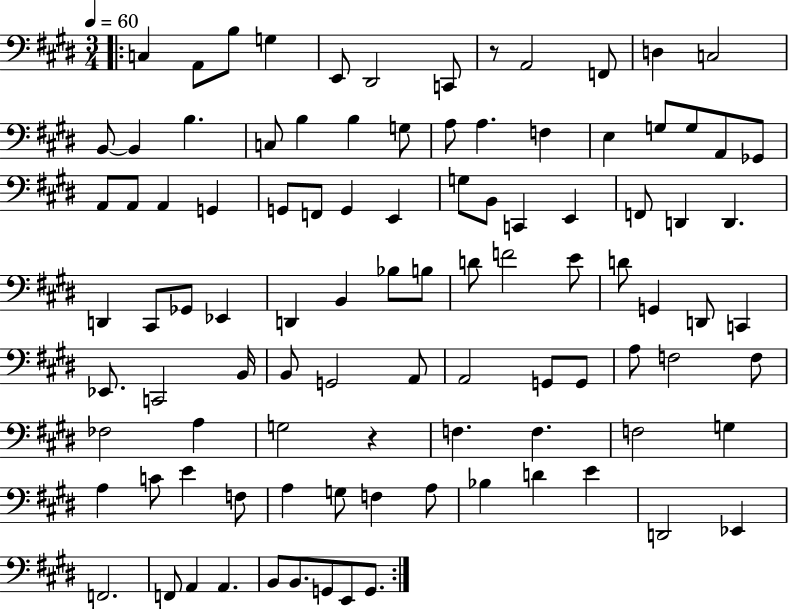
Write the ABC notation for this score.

X:1
T:
M:3/4
L:1/8
Q:1/4=60
K:E clef=bass
|: =C,2 A,, B, =G,2 | E,, D,,4 =C,, | z A,,4 =F,, | =D,2 =C,4 |
B,,- B,,2 B,3 | =C, B,2 B,2 =G, | A, A,3 =F,2 | E,2 =G, =G, A,, _G,, |
A,, A,, A,,2 =G,,2 | =G,, =F,, =G,,2 E,,2 | =G, B,, =C,,2 E,,2 | =F,, =D,,2 =D,,3 |
=D,,2 C,, _G,, _E,,2 | =D,,2 B,,2 _B, =B, | =D =F4 E | =D =G,,2 =D,, =C,,2 |
_E,,3/2 =C,,4 B,,/2 | B,, =G,,4 A,, | A,,4 =G,, =G,, | A, =F,4 =F, |
_F,4 A,2 | =G,4 z2 | =F,3 =F,3 | =F,4 =G,2 |
A,2 =C E2 =F, | A,2 =G, =F,2 A, | _B,2 =D2 E2 | =D,,4 _E,,2 |
=F,,6 | =F,, A,,2 A,,3 | B,, B,,3/2 =G,, E,, =G,,3/2 :|